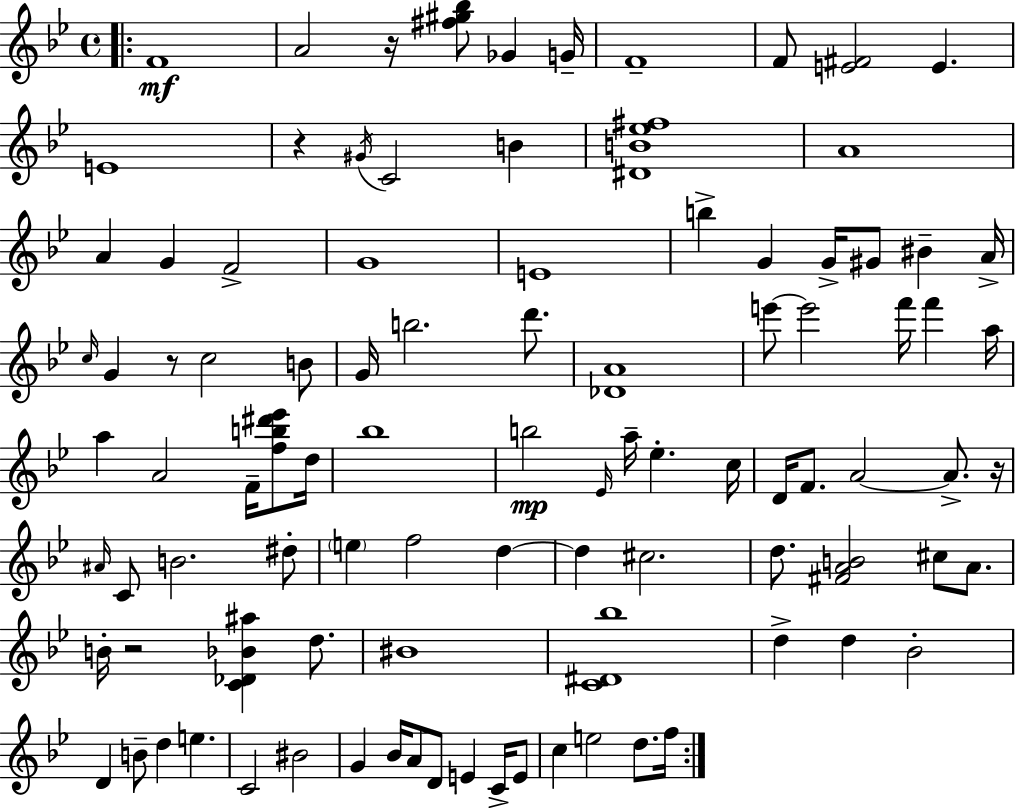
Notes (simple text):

F4/w A4/h R/s [F#5,G#5,Bb5]/e Gb4/q G4/s F4/w F4/e [E4,F#4]/h E4/q. E4/w R/q {G#4/s} C4/h B4/q [D#4,B4,Eb5,F#5]/w A4/w A4/q G4/q F4/h G4/w E4/w B5/q G4/q G4/s G#4/e B#4/q A4/s {C5/s} G4/q R/e C5/h B4/e G4/s B5/h. D6/e. [Db4,A4]/w E6/e E6/h F6/s F6/q A5/s A5/q A4/h F4/s [F5,B5,D#6,Eb6]/e D5/s Bb5/w B5/h {Eb4/s} A5/s Eb5/q. C5/s D4/s F4/e. A4/h A4/e. R/s {A#4/s} C4/e B4/h. D#5/e E5/q F5/h D5/q D5/q C#5/h. D5/e. [F#4,A4,B4]/h C#5/e A4/e. B4/s R/h [C4,Db4,Bb4,A#5]/q D5/e. B#4/w [C4,D#4,Bb5]/w D5/q D5/q Bb4/h D4/q B4/e D5/q E5/q. C4/h B#4/h G4/q Bb4/s A4/e D4/e E4/q C4/s E4/e C5/q E5/h D5/e. F5/s